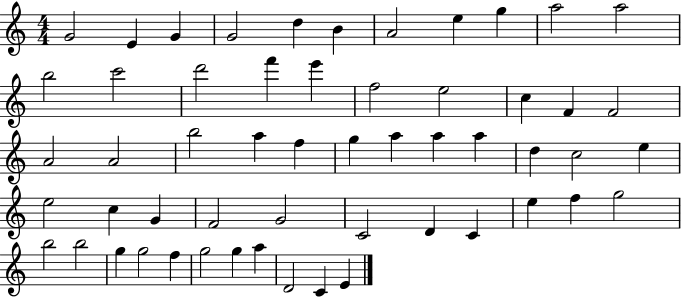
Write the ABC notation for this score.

X:1
T:
M:4/4
L:1/8
K:C
G4 E2 G2 | G4 d2 B2 | A4 e2 g2 | a4 a4 |
b4 c'4 | d'4 f'2 e'2 | f4 e4 | c2 F2 F4 |
A4 A4 | b4 a2 f2 | g2 a2 a2 a2 | d2 c4 e2 |
e4 c2 G2 | F4 G4 | C4 D2 C2 | e2 f2 g4 |
b4 b4 | g2 g4 f2 | g4 g2 a2 | D4 C2 E2 |]